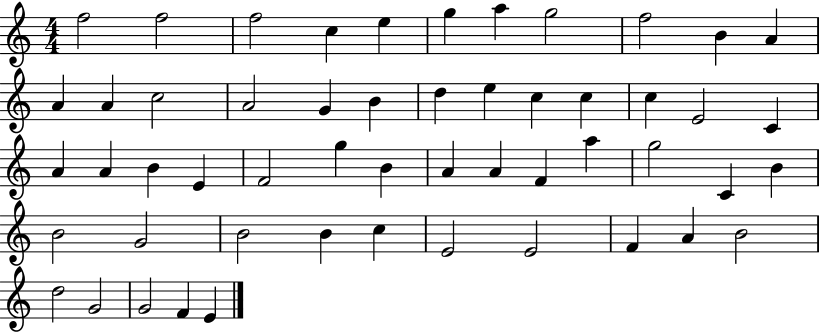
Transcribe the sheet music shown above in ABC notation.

X:1
T:
M:4/4
L:1/8
K:C
f4 f4 | f4 c2 e2 | g2 a2 g4 | f4 B2 A2 |
A2 A2 c4 | A4 G2 B2 | d2 e2 c2 c2 | c2 E4 C2 |
A2 A2 B2 E2 | F4 g2 B2 | A2 A2 F2 a2 | g4 C2 B2 |
B4 G4 | B4 B2 c2 | E4 E4 | F2 A2 B4 |
d4 G4 | G4 F2 E2 |]